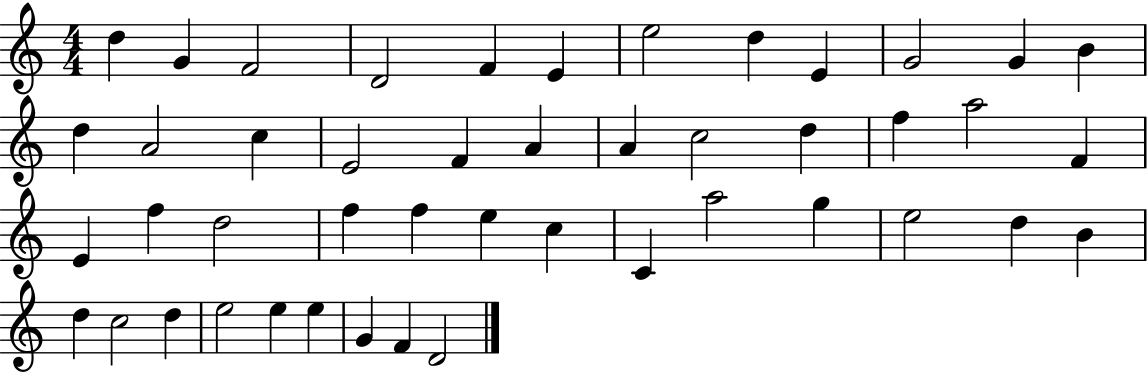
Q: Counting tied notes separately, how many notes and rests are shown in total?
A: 46